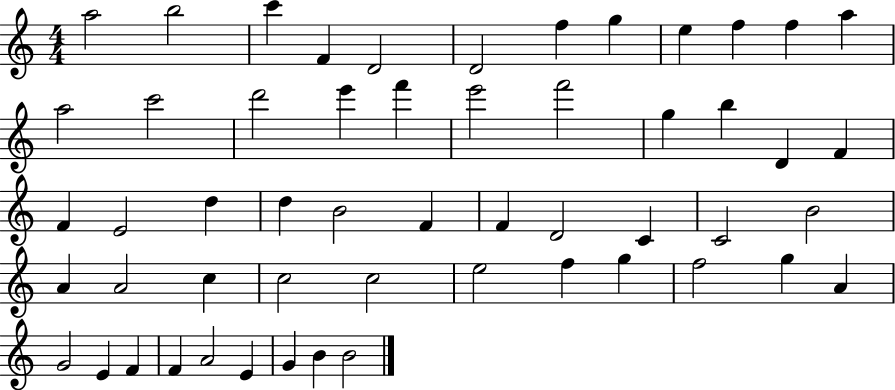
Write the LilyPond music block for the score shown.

{
  \clef treble
  \numericTimeSignature
  \time 4/4
  \key c \major
  a''2 b''2 | c'''4 f'4 d'2 | d'2 f''4 g''4 | e''4 f''4 f''4 a''4 | \break a''2 c'''2 | d'''2 e'''4 f'''4 | e'''2 f'''2 | g''4 b''4 d'4 f'4 | \break f'4 e'2 d''4 | d''4 b'2 f'4 | f'4 d'2 c'4 | c'2 b'2 | \break a'4 a'2 c''4 | c''2 c''2 | e''2 f''4 g''4 | f''2 g''4 a'4 | \break g'2 e'4 f'4 | f'4 a'2 e'4 | g'4 b'4 b'2 | \bar "|."
}